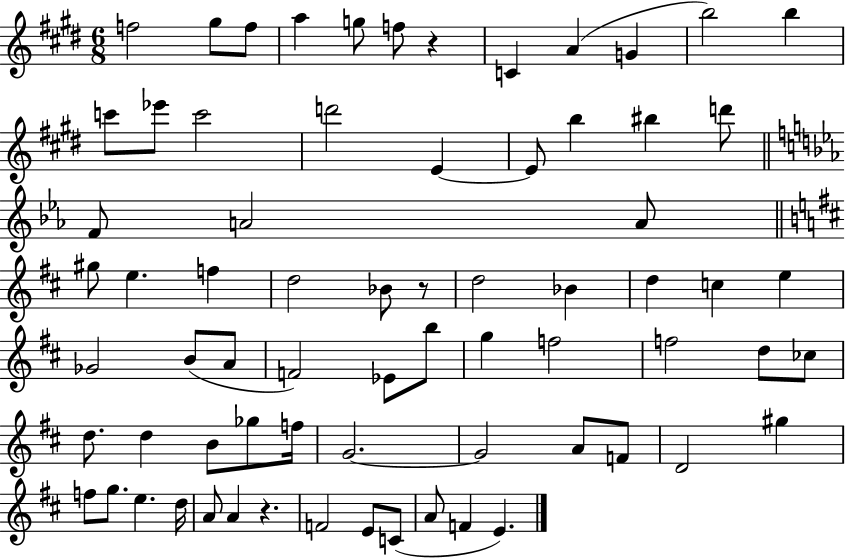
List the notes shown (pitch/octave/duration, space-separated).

F5/h G#5/e F5/e A5/q G5/e F5/e R/q C4/q A4/q G4/q B5/h B5/q C6/e Eb6/e C6/h D6/h E4/q E4/e B5/q B#5/q D6/e F4/e A4/h A4/e G#5/e E5/q. F5/q D5/h Bb4/e R/e D5/h Bb4/q D5/q C5/q E5/q Gb4/h B4/e A4/e F4/h Eb4/e B5/e G5/q F5/h F5/h D5/e Cb5/e D5/e. D5/q B4/e Gb5/e F5/s G4/h. G4/h A4/e F4/e D4/h G#5/q F5/e G5/e. E5/q. D5/s A4/e A4/q R/q. F4/h E4/e C4/e A4/e F4/q E4/q.